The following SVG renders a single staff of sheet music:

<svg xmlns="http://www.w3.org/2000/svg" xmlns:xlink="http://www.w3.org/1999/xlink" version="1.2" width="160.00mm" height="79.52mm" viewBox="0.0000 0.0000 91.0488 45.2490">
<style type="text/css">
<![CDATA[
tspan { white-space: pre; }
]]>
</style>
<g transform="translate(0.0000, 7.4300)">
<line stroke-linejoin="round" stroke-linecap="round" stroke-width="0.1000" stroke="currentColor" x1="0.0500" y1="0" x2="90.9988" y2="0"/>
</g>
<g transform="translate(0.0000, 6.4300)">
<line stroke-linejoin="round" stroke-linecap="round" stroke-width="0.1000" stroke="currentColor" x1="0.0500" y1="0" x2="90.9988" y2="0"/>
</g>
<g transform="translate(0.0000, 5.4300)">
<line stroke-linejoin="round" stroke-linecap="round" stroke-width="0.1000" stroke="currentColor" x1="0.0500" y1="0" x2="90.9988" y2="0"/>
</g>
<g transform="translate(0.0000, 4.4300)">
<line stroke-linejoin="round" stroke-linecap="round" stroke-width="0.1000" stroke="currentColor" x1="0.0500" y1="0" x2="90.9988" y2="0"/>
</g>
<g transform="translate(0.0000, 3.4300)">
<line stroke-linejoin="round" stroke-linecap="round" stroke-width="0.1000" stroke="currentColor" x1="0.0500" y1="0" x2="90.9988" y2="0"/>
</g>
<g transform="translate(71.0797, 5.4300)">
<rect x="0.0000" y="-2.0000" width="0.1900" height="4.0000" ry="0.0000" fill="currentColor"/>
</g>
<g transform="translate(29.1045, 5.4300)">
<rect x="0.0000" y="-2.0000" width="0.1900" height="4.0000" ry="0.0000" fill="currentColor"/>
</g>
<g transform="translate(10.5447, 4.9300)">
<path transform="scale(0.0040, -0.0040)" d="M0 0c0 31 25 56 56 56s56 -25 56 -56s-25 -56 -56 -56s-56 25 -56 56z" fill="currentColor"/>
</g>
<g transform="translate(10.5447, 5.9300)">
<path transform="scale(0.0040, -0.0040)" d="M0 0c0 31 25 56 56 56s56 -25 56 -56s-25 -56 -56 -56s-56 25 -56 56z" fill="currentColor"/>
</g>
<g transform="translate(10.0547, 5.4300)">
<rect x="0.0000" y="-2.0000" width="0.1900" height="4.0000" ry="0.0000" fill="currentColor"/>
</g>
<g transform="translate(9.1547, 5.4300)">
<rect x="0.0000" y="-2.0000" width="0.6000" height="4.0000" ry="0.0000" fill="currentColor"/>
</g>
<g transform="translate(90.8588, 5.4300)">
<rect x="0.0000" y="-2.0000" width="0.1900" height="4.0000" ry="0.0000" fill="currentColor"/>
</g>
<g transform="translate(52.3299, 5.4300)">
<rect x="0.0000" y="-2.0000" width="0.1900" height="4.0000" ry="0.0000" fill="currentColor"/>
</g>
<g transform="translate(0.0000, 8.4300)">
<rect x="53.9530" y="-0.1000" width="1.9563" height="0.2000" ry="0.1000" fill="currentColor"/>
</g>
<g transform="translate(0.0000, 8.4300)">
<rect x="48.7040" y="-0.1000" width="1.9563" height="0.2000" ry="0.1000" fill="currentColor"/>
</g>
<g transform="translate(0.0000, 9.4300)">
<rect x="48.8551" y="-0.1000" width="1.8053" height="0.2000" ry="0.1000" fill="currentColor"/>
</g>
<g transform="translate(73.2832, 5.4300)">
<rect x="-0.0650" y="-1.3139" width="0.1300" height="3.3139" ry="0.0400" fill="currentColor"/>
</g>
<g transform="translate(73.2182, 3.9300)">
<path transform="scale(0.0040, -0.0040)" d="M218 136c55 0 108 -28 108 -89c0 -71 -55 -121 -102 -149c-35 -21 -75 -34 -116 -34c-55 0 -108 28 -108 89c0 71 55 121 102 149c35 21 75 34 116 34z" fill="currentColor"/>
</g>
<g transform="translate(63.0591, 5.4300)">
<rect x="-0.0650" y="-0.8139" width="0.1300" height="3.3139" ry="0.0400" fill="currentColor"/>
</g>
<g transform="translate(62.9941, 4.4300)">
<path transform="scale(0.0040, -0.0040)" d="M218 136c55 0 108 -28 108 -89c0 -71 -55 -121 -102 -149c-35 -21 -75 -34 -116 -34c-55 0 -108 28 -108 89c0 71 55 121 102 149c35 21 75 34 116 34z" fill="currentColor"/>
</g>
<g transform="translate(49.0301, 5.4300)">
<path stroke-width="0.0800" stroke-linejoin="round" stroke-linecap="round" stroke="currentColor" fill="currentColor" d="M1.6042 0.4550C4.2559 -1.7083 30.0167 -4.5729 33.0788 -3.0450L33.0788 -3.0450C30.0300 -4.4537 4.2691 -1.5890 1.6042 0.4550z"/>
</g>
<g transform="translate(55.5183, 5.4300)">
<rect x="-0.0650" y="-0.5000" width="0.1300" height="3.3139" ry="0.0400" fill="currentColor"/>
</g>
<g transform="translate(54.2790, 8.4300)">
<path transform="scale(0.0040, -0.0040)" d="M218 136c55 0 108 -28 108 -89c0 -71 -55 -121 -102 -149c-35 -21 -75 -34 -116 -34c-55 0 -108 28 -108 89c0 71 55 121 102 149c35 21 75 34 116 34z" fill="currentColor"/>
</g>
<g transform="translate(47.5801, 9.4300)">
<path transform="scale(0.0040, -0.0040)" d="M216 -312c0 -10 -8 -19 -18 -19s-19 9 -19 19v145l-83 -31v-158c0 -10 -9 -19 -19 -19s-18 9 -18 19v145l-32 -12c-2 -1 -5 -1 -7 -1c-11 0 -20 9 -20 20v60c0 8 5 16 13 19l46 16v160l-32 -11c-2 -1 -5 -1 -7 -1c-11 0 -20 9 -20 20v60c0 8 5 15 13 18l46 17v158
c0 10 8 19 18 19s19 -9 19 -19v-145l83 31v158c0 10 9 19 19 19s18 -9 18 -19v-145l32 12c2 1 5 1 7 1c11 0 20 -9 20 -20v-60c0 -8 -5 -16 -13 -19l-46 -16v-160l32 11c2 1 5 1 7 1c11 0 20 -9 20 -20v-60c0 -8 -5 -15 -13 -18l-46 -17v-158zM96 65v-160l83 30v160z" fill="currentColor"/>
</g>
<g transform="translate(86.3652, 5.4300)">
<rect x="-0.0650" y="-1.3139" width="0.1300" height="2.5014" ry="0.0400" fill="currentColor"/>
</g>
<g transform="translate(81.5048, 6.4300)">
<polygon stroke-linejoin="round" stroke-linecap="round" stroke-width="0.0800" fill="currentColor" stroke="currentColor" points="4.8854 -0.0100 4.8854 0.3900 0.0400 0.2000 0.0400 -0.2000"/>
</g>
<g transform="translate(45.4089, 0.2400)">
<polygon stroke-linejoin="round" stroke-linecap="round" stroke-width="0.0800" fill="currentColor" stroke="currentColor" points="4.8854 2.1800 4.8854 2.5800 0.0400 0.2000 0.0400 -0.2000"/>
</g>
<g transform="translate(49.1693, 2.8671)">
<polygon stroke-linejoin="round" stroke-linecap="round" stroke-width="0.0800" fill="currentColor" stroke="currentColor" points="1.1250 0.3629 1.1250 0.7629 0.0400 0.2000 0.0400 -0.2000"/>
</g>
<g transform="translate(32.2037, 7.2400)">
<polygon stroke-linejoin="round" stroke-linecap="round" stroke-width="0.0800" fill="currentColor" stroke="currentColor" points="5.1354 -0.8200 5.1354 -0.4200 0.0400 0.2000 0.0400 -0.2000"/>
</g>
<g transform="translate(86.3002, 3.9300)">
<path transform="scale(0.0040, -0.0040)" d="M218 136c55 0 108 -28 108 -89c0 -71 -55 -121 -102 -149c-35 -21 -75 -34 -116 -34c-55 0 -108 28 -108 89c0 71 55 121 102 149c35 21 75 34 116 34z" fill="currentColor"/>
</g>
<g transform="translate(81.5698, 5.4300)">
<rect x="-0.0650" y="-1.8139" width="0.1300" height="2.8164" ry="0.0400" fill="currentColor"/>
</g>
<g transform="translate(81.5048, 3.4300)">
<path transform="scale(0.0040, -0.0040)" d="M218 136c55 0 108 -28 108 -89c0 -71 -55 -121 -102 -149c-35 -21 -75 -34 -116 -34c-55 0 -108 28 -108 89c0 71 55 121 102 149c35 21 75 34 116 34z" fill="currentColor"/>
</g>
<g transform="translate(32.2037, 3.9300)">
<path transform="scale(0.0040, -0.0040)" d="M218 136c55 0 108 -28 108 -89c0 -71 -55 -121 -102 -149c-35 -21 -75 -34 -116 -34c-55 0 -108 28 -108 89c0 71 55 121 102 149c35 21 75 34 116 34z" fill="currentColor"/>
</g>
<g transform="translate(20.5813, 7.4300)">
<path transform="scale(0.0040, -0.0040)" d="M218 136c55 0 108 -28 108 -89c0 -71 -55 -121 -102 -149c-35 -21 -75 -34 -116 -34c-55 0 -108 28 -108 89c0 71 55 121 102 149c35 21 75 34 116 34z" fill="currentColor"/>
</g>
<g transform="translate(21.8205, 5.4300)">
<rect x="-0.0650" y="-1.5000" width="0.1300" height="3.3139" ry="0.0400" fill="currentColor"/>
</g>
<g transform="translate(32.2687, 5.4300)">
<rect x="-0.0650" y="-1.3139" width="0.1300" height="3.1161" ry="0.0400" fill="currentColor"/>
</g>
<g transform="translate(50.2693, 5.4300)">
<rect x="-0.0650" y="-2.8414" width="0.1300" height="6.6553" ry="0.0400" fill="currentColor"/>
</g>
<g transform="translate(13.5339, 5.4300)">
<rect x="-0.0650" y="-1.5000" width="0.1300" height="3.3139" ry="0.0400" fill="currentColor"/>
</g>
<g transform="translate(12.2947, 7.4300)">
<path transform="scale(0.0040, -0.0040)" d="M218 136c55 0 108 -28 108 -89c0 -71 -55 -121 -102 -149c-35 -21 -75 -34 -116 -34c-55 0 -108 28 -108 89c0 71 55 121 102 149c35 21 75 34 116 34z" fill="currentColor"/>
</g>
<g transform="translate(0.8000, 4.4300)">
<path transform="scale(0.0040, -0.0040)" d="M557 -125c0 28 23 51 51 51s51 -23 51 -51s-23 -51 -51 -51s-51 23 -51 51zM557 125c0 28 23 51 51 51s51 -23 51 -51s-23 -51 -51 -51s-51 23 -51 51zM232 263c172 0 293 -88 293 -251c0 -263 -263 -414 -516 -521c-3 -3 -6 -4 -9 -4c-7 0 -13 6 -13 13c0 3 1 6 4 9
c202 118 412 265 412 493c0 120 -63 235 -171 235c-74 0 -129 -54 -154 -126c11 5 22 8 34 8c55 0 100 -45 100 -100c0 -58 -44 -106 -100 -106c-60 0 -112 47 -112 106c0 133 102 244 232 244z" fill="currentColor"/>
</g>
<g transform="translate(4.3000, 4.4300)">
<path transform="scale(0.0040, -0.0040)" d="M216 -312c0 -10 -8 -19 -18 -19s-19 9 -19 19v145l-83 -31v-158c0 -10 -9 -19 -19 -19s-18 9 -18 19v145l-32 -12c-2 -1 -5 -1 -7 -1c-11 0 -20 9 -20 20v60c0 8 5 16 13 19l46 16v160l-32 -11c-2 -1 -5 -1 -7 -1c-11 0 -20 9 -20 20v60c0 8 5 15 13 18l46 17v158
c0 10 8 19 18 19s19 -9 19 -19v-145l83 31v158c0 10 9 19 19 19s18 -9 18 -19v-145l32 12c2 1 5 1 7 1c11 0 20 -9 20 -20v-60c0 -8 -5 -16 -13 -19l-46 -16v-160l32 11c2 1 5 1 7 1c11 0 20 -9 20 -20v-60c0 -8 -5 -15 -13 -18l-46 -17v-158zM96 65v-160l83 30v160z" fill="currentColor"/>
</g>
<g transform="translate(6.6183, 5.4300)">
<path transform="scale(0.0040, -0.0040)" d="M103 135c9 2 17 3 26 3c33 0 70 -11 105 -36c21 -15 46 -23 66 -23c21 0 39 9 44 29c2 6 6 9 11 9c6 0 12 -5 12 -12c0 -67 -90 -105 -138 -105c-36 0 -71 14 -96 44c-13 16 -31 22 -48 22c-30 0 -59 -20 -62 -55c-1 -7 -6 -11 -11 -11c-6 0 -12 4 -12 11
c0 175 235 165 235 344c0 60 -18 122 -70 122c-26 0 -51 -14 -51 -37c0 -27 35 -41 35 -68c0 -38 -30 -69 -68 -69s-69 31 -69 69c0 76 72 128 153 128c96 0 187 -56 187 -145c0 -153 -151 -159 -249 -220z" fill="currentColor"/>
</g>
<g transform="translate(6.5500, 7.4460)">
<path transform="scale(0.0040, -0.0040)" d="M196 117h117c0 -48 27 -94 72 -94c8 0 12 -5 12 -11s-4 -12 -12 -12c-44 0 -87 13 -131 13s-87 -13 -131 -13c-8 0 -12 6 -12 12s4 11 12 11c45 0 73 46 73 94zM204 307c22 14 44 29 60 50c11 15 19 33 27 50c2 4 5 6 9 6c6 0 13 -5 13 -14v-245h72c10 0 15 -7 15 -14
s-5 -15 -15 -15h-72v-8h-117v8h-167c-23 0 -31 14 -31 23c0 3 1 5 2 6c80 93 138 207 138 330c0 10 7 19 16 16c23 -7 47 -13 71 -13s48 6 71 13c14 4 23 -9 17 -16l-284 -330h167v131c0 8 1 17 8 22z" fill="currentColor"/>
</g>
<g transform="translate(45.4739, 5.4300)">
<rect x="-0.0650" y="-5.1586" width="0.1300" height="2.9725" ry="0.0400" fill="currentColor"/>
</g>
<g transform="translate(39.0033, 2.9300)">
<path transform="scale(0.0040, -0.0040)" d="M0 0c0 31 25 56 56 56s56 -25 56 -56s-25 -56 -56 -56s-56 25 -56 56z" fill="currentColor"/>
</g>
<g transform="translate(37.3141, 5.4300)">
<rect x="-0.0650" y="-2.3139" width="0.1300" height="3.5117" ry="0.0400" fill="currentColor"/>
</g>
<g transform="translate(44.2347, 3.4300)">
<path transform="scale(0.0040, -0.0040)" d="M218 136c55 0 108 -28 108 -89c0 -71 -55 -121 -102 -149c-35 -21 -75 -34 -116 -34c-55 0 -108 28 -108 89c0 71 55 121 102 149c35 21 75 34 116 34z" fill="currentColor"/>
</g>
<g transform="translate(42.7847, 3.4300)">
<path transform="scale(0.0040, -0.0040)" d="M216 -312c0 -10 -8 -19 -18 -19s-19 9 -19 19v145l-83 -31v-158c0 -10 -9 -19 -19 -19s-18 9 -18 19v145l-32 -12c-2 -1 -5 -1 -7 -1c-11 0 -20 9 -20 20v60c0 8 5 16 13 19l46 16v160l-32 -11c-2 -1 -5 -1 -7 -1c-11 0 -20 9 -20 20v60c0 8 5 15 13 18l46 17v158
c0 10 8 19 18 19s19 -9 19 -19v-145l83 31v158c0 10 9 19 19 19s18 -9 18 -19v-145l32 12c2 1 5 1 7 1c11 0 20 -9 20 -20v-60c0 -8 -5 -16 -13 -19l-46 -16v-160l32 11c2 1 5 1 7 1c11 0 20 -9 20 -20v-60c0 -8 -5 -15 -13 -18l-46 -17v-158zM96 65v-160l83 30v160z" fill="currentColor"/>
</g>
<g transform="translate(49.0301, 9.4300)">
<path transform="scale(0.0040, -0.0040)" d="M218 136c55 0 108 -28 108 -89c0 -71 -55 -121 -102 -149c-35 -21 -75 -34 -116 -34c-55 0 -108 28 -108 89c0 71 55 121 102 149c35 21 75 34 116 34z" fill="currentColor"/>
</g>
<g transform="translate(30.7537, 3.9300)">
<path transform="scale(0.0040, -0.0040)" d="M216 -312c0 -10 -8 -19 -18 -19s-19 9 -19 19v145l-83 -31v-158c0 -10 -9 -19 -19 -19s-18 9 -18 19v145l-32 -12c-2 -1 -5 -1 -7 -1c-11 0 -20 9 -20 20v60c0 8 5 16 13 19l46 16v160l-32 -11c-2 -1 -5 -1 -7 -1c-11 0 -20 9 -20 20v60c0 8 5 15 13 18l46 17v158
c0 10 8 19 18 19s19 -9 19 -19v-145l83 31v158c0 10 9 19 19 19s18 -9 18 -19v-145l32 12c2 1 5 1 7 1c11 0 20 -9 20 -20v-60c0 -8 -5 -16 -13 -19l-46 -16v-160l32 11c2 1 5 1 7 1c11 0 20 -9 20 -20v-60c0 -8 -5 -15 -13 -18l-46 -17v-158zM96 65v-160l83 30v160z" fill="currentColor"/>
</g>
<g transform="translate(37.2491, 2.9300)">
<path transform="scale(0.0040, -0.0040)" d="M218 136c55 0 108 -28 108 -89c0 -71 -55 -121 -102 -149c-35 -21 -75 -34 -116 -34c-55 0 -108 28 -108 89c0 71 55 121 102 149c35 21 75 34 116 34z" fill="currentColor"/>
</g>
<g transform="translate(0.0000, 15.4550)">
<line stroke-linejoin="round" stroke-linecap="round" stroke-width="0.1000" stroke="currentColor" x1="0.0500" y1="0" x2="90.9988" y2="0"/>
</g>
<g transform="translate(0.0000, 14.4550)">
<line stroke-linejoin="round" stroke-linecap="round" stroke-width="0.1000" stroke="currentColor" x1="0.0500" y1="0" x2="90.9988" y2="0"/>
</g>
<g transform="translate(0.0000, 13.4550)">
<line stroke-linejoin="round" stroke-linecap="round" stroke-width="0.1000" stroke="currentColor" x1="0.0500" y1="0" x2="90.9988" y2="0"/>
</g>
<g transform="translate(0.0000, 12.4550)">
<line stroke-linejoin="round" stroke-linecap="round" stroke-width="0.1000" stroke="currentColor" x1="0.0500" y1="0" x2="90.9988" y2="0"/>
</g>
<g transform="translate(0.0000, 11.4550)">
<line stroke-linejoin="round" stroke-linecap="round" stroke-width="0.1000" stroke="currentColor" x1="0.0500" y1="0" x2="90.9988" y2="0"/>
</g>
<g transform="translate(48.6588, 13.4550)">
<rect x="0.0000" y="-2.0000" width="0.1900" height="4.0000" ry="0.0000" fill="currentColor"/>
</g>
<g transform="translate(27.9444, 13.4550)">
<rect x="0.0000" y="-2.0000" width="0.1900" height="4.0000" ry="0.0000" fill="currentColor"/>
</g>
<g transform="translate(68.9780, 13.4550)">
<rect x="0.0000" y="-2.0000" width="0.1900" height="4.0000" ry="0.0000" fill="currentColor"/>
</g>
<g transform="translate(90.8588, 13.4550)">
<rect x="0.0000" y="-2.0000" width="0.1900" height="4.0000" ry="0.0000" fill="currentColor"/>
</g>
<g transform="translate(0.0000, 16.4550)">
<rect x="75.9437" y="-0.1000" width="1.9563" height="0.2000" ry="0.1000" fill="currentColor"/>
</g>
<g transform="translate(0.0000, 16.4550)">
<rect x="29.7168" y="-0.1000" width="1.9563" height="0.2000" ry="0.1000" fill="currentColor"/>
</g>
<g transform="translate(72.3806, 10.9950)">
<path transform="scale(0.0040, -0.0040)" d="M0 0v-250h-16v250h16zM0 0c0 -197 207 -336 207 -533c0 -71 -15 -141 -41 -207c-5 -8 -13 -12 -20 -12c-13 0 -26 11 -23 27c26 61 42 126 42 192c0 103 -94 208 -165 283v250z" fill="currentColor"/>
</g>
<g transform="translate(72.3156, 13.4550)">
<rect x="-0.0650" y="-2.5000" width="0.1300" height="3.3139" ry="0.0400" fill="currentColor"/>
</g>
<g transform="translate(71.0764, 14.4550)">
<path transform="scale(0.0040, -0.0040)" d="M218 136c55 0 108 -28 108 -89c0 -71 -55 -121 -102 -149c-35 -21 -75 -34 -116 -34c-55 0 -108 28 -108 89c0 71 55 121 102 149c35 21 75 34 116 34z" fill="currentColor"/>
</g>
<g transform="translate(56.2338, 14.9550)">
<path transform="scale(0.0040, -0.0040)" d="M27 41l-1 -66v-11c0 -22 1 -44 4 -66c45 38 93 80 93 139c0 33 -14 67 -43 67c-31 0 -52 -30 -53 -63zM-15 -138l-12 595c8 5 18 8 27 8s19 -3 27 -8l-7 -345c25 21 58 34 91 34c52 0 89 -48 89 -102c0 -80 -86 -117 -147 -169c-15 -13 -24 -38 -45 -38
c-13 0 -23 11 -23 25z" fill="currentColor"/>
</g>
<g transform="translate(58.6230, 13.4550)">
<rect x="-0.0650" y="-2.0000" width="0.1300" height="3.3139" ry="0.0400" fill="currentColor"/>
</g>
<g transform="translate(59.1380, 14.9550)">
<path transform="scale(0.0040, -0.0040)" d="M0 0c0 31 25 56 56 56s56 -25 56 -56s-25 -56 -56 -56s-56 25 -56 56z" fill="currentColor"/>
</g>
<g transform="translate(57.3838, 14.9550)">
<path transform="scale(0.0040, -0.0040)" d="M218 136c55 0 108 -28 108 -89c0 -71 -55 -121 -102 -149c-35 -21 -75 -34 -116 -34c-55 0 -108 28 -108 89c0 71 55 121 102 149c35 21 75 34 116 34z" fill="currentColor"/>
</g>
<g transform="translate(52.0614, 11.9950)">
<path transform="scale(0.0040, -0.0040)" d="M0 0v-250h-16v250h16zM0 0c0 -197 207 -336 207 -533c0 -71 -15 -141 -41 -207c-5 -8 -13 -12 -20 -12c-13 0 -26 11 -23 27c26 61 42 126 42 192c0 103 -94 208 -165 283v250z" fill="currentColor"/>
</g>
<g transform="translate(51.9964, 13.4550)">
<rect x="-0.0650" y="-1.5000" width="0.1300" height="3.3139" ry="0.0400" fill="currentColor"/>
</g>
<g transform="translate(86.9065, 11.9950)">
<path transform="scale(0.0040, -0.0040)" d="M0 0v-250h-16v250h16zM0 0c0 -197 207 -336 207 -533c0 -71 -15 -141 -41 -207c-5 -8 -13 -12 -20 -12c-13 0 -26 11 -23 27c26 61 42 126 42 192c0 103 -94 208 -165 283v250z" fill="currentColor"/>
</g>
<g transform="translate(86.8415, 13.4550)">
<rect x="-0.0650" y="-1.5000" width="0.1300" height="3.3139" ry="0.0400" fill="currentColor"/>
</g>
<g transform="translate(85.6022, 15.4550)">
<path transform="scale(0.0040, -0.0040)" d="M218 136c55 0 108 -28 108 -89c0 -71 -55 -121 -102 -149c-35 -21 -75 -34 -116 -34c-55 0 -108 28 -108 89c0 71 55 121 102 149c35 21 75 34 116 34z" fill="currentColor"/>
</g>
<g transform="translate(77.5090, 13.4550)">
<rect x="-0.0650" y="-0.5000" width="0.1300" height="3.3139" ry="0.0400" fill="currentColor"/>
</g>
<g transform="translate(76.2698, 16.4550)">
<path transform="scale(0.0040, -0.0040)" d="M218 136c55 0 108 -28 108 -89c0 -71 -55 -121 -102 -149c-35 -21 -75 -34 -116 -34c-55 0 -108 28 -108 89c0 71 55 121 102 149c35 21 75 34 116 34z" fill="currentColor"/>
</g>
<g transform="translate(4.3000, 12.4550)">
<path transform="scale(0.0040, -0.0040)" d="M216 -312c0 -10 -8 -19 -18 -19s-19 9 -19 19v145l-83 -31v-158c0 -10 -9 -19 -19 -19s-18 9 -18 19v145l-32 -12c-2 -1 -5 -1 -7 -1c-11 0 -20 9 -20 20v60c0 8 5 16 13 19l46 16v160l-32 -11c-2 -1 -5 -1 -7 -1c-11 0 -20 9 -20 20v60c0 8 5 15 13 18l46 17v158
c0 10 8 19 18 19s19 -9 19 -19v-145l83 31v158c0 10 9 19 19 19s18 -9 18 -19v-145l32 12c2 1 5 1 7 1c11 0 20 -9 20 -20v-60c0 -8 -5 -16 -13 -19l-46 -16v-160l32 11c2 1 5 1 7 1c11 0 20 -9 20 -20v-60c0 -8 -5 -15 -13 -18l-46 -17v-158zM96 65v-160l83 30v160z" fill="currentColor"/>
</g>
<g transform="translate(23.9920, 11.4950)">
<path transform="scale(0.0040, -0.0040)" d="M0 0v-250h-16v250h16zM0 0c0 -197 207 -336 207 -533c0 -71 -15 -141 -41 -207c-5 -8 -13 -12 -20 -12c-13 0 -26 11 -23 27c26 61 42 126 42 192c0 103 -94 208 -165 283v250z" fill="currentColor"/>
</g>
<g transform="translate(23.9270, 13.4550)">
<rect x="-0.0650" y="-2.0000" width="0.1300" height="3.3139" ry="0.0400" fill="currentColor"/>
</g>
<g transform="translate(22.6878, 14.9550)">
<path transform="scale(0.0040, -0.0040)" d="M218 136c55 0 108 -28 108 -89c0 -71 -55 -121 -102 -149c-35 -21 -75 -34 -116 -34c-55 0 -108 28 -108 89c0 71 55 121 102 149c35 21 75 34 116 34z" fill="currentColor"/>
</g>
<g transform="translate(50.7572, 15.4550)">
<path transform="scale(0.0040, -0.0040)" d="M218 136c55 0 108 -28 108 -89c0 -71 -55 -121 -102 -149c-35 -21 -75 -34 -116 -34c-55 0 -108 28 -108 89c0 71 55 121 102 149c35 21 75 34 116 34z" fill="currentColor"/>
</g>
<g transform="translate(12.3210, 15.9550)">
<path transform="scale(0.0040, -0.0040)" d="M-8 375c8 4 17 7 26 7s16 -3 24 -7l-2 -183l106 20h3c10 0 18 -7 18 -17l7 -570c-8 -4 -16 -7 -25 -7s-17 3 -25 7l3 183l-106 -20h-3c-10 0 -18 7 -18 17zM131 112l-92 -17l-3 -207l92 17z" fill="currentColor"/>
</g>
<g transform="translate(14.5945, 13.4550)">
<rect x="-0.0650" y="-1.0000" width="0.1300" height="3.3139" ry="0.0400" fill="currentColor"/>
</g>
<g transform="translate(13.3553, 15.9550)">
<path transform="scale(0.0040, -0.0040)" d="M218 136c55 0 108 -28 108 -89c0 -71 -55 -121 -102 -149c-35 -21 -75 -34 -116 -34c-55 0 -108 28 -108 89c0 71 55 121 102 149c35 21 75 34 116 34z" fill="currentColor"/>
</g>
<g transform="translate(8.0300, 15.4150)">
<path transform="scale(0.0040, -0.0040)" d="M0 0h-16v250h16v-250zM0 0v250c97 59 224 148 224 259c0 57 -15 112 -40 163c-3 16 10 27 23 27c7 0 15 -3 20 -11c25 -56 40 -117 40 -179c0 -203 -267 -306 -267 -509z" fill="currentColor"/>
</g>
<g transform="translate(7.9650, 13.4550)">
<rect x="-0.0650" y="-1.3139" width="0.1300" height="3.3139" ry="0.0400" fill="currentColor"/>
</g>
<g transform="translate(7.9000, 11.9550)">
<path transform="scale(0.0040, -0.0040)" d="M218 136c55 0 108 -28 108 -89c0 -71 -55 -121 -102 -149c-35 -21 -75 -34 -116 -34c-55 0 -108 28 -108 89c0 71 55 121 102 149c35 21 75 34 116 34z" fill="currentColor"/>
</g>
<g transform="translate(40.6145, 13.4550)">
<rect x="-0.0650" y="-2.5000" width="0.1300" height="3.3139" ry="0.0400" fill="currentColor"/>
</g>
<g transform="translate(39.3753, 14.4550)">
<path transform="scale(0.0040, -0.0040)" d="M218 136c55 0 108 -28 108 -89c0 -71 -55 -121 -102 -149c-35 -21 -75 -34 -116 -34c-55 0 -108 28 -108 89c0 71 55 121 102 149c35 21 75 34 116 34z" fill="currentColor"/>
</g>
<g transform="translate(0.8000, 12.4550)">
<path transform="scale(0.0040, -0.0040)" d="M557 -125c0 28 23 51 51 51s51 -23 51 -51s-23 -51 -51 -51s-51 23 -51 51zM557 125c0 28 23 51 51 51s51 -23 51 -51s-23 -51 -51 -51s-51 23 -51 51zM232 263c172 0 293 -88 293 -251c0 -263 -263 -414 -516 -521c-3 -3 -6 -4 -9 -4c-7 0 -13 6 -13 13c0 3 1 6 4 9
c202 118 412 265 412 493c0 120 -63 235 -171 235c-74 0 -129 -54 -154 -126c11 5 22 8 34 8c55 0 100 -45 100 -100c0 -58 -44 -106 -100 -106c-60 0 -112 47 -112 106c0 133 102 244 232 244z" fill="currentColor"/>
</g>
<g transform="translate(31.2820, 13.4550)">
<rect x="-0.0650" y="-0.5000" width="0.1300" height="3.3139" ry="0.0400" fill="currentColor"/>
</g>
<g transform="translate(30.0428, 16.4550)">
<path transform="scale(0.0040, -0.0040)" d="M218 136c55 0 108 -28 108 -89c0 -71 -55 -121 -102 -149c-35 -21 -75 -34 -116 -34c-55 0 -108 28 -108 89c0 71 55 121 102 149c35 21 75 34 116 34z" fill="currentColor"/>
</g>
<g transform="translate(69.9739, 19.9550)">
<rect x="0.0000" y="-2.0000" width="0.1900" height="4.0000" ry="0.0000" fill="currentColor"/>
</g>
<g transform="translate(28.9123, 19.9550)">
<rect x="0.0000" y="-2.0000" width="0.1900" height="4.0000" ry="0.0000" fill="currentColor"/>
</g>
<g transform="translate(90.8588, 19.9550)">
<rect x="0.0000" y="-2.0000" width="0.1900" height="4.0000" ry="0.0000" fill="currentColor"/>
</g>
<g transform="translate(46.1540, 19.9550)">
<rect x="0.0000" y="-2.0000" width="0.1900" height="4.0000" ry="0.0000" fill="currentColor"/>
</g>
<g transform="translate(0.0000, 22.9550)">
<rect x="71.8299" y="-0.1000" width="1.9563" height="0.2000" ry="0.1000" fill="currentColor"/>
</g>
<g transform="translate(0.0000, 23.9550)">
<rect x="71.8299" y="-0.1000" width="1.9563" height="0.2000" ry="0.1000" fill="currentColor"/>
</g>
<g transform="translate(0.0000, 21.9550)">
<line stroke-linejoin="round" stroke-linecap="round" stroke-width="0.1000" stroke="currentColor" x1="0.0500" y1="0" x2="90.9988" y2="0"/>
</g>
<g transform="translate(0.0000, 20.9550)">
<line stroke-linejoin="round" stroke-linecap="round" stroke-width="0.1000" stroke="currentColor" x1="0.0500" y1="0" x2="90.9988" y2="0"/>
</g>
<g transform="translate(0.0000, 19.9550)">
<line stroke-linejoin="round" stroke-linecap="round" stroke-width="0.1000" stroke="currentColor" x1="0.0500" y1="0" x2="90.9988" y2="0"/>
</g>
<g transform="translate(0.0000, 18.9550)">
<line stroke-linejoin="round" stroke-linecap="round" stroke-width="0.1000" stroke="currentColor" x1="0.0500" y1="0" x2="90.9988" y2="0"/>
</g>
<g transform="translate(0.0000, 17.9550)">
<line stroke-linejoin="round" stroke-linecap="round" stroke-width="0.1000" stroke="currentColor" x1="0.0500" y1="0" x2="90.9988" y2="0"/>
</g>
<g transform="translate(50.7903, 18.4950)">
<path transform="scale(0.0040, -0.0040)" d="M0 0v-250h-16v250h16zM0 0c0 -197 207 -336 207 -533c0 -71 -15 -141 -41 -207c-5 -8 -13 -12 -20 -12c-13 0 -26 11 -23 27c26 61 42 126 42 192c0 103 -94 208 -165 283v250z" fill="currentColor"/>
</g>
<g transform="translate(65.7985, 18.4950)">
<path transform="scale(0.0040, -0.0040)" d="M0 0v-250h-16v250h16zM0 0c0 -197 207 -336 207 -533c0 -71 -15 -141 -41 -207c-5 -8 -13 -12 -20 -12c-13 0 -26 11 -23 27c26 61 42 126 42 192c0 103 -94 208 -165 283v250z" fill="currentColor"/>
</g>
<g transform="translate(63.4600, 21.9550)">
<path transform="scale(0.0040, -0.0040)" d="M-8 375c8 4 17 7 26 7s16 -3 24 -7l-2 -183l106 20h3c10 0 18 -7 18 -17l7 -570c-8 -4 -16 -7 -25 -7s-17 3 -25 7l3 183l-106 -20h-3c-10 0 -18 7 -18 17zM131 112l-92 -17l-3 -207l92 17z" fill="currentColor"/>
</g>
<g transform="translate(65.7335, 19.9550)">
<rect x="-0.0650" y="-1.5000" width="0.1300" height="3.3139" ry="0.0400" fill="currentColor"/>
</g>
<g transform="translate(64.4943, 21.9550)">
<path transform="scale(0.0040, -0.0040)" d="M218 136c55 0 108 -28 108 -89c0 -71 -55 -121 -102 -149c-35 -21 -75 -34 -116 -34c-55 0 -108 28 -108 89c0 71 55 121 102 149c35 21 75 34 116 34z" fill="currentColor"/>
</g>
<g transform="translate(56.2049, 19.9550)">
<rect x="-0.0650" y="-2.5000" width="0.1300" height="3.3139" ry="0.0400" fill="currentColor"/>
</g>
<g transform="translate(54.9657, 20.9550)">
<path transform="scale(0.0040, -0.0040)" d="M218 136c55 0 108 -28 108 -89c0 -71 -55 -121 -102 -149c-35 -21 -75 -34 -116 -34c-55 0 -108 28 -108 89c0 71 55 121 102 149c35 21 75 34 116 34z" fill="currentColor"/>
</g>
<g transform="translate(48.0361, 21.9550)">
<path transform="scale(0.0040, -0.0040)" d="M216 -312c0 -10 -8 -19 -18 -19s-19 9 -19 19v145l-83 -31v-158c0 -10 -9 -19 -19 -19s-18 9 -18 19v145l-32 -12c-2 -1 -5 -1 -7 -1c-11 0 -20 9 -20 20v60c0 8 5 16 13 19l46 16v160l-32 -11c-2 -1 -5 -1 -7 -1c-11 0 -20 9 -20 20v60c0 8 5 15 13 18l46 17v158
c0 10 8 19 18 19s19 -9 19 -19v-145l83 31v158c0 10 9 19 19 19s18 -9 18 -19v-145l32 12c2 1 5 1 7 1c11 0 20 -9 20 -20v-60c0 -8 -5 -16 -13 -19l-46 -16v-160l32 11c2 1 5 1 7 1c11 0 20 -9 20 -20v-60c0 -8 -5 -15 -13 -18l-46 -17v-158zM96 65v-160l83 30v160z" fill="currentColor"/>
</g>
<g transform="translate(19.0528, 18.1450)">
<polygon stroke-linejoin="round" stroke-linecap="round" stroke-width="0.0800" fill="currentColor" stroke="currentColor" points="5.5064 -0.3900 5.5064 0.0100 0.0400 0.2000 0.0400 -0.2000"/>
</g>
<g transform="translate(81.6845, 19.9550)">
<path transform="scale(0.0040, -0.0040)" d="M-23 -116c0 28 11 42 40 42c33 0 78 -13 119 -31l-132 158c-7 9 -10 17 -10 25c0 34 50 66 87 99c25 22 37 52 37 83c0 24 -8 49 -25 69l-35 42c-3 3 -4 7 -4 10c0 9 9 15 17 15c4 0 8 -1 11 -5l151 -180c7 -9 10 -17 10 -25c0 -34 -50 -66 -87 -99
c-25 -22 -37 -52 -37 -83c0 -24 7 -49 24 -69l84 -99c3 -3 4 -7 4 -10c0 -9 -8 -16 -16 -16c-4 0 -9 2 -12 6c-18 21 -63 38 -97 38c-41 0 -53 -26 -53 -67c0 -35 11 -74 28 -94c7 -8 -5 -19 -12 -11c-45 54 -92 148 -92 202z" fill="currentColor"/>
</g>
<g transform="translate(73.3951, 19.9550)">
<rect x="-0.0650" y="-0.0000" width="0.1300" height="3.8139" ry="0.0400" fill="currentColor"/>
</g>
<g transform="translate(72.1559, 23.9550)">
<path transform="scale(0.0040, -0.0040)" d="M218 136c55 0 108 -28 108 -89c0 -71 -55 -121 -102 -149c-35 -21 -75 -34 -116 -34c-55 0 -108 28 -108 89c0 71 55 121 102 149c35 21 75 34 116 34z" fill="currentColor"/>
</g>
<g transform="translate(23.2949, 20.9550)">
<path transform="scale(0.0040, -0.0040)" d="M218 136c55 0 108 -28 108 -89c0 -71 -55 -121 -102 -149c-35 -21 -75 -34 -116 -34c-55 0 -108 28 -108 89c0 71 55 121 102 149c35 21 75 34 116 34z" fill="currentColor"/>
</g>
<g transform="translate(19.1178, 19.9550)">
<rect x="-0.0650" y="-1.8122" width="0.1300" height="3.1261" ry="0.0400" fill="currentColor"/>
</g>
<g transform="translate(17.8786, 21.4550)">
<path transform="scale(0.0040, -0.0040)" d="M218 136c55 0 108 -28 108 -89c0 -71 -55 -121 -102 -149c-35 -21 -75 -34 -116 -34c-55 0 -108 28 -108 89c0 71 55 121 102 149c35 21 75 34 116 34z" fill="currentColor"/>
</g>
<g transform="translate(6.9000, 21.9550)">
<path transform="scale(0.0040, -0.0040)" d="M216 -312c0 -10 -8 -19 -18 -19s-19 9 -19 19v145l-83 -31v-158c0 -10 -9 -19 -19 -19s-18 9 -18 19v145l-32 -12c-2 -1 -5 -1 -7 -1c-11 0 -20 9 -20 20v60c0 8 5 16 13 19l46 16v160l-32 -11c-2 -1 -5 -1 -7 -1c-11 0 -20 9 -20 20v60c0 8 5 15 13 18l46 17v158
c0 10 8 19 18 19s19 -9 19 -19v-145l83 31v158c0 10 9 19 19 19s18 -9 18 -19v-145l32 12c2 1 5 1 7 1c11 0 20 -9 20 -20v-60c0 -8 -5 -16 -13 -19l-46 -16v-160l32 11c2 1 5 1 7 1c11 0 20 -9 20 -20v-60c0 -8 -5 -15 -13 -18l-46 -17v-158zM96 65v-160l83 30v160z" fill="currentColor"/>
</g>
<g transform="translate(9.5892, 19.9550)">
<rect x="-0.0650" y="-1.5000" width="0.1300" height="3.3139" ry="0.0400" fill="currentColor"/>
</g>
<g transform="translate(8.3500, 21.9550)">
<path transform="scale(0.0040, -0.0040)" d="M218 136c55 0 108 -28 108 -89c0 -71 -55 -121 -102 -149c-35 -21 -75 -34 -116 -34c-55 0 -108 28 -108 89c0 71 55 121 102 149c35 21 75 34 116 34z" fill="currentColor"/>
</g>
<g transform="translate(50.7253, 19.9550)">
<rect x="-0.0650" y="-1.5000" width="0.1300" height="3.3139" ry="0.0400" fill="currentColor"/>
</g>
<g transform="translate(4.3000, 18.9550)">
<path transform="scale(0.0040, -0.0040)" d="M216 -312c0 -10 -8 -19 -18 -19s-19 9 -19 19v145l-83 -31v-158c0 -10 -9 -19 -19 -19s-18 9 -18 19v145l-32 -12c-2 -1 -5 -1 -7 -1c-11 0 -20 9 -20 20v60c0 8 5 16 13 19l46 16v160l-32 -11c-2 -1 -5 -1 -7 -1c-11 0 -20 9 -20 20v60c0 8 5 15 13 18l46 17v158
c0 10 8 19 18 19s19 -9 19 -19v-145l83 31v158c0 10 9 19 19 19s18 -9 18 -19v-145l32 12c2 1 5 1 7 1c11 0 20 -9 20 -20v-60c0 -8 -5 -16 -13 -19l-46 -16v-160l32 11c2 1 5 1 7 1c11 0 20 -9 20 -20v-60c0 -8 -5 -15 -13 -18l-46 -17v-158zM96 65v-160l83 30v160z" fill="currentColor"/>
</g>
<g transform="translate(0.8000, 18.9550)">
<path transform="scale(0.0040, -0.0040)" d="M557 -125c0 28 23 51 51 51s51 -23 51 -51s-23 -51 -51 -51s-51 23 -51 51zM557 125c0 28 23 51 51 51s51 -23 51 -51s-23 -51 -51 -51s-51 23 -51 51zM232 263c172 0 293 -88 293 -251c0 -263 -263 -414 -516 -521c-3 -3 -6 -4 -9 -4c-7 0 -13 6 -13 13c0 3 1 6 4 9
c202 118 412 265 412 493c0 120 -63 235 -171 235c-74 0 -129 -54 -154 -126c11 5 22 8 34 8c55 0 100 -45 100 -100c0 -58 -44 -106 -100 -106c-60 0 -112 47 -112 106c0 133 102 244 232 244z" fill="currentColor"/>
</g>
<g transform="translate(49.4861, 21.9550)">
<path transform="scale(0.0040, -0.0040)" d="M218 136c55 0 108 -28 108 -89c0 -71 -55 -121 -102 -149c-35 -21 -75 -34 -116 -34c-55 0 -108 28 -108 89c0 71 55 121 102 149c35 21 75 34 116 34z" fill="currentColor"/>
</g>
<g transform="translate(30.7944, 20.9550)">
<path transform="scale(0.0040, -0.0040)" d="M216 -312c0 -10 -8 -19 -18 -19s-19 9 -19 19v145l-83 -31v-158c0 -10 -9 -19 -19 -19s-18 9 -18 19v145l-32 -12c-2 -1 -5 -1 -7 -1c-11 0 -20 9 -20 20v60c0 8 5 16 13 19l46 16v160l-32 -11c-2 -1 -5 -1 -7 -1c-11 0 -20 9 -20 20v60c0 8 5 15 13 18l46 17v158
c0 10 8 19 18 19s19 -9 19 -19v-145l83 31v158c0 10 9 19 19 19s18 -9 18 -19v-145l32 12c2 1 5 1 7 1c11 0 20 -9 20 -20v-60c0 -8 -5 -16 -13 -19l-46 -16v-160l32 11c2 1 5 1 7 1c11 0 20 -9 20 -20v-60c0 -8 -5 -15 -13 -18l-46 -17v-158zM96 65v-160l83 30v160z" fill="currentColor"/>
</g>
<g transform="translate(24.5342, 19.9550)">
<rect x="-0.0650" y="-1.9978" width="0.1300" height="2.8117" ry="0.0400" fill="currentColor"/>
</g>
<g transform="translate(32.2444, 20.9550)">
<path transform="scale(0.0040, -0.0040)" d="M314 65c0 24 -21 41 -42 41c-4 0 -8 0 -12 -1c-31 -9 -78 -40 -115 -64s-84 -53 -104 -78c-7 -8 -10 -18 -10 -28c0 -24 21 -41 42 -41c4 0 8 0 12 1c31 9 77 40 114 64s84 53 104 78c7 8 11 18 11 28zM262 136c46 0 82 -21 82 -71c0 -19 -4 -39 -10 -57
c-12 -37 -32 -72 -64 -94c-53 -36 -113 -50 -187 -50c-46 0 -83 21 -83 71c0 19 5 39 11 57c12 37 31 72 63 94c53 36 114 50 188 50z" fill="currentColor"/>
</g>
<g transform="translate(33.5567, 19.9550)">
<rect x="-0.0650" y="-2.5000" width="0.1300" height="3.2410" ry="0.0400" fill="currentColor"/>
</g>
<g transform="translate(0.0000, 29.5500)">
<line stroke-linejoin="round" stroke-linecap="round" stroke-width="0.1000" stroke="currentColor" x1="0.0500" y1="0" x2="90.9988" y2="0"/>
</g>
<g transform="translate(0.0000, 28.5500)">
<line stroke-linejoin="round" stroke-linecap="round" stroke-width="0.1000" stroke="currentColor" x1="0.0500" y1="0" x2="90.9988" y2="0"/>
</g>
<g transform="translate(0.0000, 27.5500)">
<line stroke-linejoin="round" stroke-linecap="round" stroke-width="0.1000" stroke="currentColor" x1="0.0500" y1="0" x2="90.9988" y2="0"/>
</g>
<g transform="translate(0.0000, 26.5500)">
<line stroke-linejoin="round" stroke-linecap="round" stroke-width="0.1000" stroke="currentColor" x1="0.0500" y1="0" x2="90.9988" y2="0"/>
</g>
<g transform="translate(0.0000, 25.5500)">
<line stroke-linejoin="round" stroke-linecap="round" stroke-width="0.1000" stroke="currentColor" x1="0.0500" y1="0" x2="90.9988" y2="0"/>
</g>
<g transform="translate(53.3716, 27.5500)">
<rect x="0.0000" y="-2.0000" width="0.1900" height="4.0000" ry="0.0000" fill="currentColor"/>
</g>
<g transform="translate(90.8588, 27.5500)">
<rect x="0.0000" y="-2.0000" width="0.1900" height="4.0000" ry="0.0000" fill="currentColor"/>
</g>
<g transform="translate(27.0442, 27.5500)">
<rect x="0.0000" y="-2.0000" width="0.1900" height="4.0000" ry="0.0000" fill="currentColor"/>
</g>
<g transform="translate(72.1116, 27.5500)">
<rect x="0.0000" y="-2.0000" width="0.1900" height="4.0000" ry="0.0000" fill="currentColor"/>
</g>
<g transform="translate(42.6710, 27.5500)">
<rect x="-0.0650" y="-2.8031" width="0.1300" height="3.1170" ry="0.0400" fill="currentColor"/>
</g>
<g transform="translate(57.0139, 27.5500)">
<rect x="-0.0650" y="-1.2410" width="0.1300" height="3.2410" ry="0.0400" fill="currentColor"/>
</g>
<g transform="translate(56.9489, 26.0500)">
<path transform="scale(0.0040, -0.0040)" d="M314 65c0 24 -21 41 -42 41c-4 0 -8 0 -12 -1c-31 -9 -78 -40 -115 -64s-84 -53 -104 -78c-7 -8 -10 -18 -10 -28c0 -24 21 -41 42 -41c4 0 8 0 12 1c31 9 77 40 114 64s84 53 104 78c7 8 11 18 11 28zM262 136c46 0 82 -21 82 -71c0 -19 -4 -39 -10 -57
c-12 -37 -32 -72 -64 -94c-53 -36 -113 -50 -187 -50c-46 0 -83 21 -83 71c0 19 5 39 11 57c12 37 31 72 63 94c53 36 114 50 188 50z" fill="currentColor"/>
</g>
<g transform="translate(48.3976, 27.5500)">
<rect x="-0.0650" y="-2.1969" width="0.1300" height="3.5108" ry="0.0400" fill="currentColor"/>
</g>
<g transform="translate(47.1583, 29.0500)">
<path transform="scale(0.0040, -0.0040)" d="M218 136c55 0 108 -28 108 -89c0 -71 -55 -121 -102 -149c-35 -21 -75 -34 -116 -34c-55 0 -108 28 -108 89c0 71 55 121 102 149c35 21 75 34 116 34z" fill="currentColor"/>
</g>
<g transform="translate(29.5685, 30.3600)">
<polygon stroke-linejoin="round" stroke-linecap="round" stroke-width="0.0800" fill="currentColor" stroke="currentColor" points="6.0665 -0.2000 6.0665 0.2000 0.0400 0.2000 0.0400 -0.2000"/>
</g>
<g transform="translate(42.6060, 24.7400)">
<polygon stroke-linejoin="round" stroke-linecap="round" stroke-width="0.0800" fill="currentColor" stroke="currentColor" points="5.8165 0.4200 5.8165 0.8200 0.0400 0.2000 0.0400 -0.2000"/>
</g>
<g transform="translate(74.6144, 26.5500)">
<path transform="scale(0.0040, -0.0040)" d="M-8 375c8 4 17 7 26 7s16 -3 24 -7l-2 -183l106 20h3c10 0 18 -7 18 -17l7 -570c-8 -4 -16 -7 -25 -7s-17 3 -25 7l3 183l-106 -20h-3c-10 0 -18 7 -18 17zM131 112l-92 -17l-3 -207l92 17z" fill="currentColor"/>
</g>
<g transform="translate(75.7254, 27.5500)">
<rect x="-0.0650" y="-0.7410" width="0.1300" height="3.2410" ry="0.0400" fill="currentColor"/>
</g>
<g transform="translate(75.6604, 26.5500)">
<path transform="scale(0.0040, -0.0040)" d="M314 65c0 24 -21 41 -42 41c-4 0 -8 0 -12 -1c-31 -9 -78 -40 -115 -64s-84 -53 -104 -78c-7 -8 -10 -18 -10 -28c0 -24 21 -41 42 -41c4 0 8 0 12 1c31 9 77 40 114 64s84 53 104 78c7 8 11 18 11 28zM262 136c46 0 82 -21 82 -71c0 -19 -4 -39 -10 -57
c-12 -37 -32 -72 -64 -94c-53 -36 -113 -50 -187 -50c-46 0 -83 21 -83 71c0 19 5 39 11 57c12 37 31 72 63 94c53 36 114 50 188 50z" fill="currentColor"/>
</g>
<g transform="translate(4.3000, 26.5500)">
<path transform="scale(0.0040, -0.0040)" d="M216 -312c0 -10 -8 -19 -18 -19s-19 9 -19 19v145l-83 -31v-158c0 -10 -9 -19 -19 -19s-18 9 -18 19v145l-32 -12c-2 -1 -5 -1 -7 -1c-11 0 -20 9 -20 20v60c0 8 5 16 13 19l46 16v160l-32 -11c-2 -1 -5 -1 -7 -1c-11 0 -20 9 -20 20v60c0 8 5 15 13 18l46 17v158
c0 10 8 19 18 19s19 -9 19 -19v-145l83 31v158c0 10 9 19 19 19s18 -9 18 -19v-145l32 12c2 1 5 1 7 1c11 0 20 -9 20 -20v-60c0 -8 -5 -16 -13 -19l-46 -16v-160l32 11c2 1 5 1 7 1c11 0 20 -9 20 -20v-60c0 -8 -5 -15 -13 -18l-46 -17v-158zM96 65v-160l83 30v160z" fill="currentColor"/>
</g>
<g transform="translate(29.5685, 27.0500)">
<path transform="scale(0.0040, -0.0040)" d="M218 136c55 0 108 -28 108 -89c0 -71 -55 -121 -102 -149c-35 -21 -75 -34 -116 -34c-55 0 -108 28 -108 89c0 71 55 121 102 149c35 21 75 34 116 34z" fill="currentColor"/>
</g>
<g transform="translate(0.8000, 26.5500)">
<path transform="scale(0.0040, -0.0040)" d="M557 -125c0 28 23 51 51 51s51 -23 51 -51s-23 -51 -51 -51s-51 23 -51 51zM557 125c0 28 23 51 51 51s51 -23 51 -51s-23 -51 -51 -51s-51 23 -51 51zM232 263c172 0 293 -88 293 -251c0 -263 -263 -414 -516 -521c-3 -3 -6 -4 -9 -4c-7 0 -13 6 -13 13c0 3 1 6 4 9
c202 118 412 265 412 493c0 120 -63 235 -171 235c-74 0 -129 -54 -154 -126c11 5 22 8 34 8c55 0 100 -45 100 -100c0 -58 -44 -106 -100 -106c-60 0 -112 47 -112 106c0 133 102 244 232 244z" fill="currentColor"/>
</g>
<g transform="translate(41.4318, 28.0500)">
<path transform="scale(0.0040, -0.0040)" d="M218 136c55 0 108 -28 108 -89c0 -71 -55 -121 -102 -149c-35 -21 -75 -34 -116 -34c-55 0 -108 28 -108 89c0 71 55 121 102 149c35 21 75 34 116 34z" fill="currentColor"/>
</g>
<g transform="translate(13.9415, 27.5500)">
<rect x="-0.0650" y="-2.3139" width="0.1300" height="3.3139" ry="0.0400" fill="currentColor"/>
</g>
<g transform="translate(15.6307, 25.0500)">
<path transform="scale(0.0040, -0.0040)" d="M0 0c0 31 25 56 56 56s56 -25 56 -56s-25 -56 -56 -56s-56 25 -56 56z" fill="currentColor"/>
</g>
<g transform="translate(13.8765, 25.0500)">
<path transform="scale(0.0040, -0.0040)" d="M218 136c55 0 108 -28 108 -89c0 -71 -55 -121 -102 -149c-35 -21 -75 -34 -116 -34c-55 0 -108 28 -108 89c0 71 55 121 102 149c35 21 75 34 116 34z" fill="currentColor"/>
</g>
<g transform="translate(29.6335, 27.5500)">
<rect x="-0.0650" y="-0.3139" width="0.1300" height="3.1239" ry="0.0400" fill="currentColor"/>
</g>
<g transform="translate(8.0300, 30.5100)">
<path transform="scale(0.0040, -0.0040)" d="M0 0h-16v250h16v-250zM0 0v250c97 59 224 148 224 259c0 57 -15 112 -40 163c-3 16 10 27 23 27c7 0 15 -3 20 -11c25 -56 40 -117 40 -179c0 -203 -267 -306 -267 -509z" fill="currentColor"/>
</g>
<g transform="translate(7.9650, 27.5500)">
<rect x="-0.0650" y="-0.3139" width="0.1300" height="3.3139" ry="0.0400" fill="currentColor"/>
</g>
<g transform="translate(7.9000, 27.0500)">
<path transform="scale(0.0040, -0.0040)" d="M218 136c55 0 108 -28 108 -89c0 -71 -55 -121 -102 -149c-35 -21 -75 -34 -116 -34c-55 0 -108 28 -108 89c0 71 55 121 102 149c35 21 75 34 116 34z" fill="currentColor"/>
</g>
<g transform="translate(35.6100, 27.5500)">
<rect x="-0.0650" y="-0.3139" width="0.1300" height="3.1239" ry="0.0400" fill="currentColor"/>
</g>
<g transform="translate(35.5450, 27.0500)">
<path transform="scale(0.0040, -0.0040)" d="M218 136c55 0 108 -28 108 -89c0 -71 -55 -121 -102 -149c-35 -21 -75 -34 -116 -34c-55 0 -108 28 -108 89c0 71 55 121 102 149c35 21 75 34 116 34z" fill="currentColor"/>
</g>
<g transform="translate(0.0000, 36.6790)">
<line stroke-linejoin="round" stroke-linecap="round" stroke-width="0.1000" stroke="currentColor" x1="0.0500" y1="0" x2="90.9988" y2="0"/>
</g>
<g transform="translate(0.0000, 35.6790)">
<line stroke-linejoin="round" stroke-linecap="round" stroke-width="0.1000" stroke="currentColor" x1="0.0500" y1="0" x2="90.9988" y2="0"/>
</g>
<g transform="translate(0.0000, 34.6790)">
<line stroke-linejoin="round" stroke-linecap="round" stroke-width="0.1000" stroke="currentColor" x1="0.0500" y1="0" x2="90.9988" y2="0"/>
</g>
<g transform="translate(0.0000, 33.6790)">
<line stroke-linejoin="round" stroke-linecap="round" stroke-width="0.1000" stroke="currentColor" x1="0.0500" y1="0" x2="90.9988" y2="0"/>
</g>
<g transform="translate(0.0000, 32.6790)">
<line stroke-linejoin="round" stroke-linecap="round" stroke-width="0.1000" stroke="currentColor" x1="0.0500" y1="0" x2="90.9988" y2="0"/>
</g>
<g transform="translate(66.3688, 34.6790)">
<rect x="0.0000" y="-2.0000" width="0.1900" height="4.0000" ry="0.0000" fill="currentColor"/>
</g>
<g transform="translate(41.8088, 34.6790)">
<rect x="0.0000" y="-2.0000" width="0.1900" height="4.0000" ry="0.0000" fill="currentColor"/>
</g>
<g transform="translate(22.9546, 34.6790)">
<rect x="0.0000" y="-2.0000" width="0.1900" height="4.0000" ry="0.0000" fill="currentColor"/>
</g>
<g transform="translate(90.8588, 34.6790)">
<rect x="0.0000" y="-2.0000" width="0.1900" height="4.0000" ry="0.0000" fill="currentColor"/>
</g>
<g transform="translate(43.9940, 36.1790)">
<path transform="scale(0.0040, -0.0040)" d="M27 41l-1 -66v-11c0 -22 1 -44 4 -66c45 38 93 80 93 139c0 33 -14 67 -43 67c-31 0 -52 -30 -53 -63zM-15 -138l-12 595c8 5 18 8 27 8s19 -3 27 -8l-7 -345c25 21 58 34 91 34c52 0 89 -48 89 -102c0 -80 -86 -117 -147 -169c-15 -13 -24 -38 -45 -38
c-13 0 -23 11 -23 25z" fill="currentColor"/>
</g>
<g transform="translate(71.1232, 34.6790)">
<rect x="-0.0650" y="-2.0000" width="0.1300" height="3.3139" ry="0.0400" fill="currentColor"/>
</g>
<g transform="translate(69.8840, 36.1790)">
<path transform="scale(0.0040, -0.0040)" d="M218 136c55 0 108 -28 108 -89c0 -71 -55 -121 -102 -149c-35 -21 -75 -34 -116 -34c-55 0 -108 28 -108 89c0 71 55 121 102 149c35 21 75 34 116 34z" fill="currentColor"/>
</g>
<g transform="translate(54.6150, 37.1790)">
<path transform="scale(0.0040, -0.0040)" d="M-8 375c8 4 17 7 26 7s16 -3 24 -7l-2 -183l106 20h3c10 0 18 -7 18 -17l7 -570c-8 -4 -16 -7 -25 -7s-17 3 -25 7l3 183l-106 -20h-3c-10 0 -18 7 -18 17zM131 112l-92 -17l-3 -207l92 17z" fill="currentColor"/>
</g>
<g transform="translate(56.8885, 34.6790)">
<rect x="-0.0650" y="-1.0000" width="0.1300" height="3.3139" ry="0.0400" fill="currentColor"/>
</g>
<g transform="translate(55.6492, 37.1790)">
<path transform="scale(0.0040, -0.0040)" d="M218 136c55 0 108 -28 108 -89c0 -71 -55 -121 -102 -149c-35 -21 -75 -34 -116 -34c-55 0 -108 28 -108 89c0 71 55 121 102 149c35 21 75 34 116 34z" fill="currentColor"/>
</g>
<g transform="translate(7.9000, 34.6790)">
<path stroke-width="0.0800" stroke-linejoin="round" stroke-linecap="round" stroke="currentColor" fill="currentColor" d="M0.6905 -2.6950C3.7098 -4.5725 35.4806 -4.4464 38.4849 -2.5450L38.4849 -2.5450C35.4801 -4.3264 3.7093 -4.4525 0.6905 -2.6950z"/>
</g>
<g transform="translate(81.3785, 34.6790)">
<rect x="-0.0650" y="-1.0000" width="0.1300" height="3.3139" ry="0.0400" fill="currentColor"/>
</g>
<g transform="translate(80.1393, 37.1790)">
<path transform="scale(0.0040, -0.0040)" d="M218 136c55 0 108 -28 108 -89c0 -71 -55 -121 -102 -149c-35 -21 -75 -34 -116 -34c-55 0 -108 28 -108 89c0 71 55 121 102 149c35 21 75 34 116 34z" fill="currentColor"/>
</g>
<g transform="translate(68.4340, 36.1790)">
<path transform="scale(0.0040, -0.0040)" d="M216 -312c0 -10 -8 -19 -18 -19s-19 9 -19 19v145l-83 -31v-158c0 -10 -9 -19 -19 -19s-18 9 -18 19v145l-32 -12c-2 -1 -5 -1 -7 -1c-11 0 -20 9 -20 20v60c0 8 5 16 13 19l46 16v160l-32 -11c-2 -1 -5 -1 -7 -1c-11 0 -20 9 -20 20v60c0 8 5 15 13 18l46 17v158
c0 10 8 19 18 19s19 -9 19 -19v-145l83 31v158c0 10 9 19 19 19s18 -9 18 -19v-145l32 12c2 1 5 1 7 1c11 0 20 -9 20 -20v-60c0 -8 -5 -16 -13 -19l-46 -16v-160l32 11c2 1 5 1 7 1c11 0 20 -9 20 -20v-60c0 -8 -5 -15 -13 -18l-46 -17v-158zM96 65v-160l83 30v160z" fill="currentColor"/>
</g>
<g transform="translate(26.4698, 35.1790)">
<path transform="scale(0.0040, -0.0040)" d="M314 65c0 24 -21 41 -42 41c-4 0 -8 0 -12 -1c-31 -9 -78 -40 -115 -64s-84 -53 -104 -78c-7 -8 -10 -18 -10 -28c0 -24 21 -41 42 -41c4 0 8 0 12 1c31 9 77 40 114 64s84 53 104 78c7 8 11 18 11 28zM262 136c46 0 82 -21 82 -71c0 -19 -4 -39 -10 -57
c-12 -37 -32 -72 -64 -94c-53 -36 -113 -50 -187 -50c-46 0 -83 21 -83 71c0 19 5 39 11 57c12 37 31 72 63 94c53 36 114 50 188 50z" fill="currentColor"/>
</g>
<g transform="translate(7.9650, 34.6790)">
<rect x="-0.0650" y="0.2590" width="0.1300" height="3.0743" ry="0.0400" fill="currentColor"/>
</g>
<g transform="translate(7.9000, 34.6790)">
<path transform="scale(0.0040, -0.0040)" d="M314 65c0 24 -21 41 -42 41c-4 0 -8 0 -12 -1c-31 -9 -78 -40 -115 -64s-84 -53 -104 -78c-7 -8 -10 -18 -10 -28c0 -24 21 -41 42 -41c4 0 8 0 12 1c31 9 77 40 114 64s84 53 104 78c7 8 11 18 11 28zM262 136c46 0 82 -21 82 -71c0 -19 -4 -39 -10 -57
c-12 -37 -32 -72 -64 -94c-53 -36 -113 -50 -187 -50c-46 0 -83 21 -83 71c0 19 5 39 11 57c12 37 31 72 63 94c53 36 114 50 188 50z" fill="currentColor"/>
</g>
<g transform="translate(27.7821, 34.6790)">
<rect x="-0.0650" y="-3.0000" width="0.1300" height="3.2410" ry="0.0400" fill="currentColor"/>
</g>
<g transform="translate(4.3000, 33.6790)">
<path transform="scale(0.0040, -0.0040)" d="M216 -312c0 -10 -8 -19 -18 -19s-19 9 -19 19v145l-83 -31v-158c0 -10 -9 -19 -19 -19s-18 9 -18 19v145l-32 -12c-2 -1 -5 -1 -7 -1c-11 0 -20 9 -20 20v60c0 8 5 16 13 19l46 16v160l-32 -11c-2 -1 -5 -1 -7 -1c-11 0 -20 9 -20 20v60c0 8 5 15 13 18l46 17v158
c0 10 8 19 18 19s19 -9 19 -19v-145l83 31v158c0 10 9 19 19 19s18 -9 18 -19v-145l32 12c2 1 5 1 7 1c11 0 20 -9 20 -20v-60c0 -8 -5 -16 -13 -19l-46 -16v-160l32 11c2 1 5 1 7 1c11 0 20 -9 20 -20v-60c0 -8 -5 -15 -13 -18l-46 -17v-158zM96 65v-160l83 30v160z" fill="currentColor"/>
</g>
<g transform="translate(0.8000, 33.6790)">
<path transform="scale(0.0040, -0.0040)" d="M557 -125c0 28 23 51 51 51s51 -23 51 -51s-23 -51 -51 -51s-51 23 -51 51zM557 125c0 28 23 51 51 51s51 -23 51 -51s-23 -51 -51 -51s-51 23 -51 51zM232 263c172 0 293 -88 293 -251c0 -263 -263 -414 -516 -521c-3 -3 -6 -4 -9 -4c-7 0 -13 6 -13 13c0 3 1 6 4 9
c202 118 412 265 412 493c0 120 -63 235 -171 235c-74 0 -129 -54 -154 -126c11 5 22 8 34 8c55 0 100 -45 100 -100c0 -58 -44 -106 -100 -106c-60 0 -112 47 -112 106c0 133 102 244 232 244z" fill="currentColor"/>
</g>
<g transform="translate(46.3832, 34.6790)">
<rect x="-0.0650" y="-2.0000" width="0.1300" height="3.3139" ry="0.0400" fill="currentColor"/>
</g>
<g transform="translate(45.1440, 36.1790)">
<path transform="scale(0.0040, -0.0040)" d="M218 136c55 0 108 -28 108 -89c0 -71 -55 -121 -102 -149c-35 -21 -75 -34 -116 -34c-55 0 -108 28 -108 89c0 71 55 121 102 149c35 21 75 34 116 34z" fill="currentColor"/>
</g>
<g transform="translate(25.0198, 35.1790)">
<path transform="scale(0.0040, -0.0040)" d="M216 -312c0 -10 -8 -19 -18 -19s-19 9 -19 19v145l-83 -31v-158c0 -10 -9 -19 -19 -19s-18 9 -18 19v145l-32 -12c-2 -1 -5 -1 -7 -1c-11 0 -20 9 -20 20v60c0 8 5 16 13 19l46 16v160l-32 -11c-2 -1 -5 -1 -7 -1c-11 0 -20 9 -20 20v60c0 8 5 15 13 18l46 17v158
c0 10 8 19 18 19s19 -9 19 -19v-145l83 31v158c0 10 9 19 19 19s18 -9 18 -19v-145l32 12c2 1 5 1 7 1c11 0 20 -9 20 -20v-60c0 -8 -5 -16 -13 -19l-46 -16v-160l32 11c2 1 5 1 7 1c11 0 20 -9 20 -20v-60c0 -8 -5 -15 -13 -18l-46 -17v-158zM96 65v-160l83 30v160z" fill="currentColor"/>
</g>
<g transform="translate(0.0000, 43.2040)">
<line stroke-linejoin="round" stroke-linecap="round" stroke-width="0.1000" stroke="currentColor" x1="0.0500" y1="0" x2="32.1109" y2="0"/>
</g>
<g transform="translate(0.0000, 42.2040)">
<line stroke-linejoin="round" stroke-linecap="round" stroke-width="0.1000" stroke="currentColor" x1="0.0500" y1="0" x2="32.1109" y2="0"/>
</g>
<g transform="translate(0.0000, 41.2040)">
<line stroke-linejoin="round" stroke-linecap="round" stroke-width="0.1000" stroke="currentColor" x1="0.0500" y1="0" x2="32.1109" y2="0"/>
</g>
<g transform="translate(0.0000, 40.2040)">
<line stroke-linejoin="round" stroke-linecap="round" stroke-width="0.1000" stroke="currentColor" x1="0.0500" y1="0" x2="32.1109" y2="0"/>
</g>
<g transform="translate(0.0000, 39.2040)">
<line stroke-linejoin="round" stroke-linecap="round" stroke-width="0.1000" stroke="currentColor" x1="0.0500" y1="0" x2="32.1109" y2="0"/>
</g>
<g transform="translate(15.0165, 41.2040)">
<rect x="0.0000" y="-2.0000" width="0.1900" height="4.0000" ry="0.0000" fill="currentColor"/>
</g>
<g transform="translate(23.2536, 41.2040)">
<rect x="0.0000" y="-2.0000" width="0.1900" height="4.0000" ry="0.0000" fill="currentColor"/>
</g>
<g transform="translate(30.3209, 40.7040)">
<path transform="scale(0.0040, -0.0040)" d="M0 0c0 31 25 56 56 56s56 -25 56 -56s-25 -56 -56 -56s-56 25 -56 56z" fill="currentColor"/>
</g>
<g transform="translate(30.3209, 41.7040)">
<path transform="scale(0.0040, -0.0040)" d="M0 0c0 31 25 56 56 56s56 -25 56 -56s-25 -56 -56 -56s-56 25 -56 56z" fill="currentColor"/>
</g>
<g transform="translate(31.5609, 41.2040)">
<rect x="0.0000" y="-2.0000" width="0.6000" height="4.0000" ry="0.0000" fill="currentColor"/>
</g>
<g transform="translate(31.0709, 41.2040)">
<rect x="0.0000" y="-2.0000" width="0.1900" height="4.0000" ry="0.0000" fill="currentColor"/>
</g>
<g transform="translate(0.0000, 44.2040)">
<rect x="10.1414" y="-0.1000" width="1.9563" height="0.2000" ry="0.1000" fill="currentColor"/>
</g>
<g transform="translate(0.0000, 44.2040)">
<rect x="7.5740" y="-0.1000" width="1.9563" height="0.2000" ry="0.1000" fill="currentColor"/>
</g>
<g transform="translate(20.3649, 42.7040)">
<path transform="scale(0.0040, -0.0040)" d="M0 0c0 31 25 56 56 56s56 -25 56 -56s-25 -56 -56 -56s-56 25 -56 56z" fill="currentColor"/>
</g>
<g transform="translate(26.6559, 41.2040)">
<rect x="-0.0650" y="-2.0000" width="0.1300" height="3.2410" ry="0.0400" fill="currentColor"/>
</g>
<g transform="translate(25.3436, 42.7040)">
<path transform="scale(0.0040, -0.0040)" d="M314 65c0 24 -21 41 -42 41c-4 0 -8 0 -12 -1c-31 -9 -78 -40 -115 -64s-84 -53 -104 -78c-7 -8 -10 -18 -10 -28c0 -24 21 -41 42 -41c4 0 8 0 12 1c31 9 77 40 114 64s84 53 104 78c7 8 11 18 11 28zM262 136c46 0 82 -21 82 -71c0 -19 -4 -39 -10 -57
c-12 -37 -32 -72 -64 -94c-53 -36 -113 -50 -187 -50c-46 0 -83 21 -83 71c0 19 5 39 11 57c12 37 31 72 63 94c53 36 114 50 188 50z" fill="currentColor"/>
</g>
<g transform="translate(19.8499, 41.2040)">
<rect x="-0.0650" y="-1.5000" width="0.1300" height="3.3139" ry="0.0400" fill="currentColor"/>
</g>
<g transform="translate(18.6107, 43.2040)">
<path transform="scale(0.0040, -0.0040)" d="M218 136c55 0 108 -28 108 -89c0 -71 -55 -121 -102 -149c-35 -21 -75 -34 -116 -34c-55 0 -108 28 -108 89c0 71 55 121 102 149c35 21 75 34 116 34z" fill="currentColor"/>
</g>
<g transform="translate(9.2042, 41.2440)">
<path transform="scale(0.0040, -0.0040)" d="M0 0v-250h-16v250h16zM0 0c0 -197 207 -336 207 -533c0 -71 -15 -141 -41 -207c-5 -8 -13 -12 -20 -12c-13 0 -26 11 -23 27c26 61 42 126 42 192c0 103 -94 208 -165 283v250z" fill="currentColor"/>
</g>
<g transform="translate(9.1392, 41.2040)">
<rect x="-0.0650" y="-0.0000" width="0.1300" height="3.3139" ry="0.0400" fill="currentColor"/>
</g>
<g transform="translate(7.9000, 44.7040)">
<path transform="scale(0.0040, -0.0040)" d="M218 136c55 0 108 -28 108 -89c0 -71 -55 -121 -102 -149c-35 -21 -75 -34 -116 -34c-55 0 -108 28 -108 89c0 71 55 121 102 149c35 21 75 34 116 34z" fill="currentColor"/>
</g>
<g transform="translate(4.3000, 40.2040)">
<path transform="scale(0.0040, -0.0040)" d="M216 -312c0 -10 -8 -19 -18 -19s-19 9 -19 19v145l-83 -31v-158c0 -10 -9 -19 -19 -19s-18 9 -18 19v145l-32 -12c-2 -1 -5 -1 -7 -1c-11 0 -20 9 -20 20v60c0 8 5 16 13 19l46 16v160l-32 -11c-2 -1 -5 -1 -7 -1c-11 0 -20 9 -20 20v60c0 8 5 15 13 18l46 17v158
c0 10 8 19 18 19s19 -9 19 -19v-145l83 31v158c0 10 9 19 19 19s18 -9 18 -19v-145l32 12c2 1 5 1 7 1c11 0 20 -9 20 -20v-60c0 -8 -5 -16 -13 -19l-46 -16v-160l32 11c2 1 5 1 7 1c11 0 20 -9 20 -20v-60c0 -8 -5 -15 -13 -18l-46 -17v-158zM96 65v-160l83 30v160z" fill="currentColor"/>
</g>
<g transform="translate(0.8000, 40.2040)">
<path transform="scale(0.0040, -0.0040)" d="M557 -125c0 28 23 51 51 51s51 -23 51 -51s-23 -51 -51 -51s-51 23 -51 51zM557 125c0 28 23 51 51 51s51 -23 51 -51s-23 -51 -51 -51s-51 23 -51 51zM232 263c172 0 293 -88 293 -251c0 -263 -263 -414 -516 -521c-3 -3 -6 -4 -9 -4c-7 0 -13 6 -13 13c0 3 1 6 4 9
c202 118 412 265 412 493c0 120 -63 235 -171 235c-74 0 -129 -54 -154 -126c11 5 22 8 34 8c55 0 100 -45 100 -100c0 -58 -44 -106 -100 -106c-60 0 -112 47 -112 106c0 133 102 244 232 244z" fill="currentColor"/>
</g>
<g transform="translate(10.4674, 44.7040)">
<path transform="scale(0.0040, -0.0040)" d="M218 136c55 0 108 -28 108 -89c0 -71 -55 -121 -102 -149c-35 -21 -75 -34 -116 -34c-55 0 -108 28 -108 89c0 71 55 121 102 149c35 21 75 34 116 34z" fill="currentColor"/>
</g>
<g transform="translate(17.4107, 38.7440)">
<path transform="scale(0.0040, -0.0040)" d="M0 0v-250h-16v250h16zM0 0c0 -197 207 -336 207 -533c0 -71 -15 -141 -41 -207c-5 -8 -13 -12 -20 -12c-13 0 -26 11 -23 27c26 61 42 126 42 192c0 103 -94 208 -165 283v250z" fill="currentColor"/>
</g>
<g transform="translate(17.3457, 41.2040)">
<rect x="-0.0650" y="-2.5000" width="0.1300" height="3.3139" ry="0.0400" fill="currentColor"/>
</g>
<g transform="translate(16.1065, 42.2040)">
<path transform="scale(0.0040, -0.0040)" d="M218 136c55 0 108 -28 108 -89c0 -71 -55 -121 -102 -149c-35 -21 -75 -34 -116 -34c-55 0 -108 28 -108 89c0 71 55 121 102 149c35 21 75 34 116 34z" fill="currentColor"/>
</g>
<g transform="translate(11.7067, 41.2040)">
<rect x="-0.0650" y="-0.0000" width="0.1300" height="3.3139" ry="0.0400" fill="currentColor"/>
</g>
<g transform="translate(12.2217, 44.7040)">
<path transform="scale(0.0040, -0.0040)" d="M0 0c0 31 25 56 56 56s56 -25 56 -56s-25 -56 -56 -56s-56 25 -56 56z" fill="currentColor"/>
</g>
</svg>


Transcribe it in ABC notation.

X:1
T:
M:2/4
L:1/8
K:G clef=bass
|: G,,2 G,,2 | ^G, B,3/2 ^A, (^C,,/2 | E,,2 F,2 | G,2 A,) G, |
G, =F,,2 A,, | E,,2 B,,2 | G,, _A,,3 | B,, E,,2 G,, |
^G,,2 A,, B,, | ^B,,4 | ^G,, B,,2 =G,, | C,,2 z2 |
E, B,3 | E, E, C, A,, | G,4 | =F,4 |
(D,4 | ^C,4 | _A,,2) =F,,2 | ^A,,2 F,,2 |
D,, D,,3 | B,, G,,3 | A,,4 :|